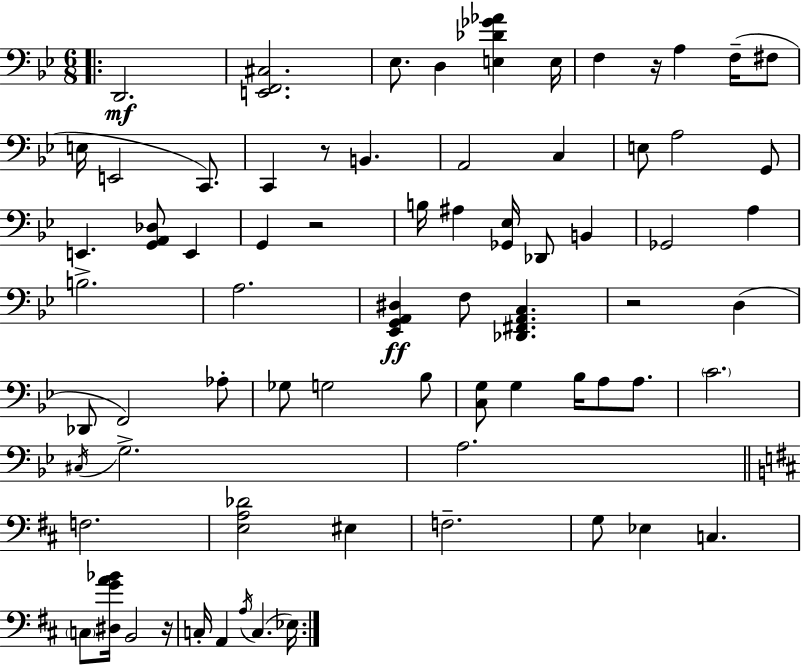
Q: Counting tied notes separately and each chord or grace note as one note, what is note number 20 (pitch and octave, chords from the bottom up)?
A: G2